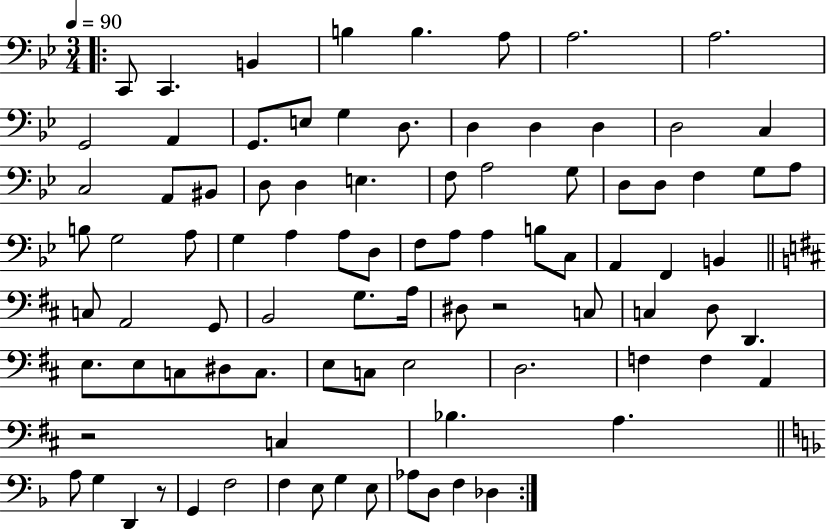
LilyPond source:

{
  \clef bass
  \numericTimeSignature
  \time 3/4
  \key bes \major
  \tempo 4 = 90
  \repeat volta 2 { \bar ".|:" c,8 c,4. b,4 | b4 b4. a8 | a2. | a2. | \break g,2 a,4 | g,8. e8 g4 d8. | d4 d4 d4 | d2 c4 | \break c2 a,8 bis,8 | d8 d4 e4. | f8 a2 g8 | d8 d8 f4 g8 a8 | \break b8 g2 a8 | g4 a4 a8 d8 | f8 a8 a4 b8 c8 | a,4 f,4 b,4 | \break \bar "||" \break \key d \major c8 a,2 g,8 | b,2 g8. a16 | dis8 r2 c8 | c4 d8 d,4. | \break e8. e8 c8 dis8 c8. | e8 c8 e2 | d2. | f4 f4 a,4 | \break r2 c4 | bes4. a4. | \bar "||" \break \key f \major a8 g4 d,4 r8 | g,4 f2 | f4 e8 g4 e8 | aes8 d8 f4 des4 | \break }
}